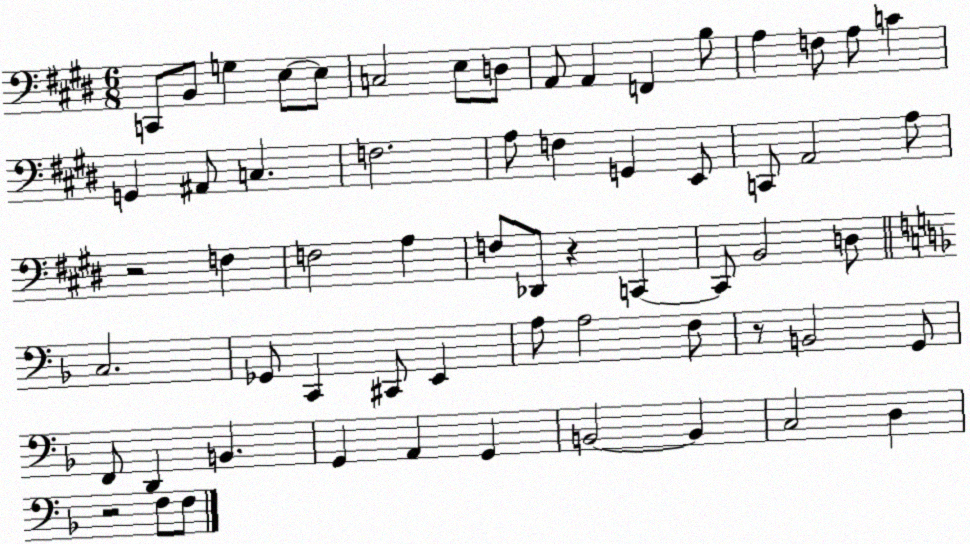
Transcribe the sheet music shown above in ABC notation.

X:1
T:
M:6/8
L:1/8
K:E clef=bass
=C,, B,, =G,2 E,- E, | =C,4 E, =D, | A,, A,,2 =F,,2 B, | A,2 =F, A, =C2 |
=G,,2 ^A,, =C,3 | =F,6 | A, =F,2 =G,,2 E,, | =C,, A,,4 A, |
z4 =F,2 | =F,4 A,2 | =F, _D,, z2 =C,,2- | =C,, B,,4 =D, ||
K:Dm clef=bass
C,6 | _G,, C,,2 ^C,, E,,2 | A, A,4 F, | z =B,,4 G,, |
F,, D,,2 =B,,3 | G,,2 A,,2 G,,2 | =B,,4- =B,,2 | C,4 D,2 |
z4 F, F, |]